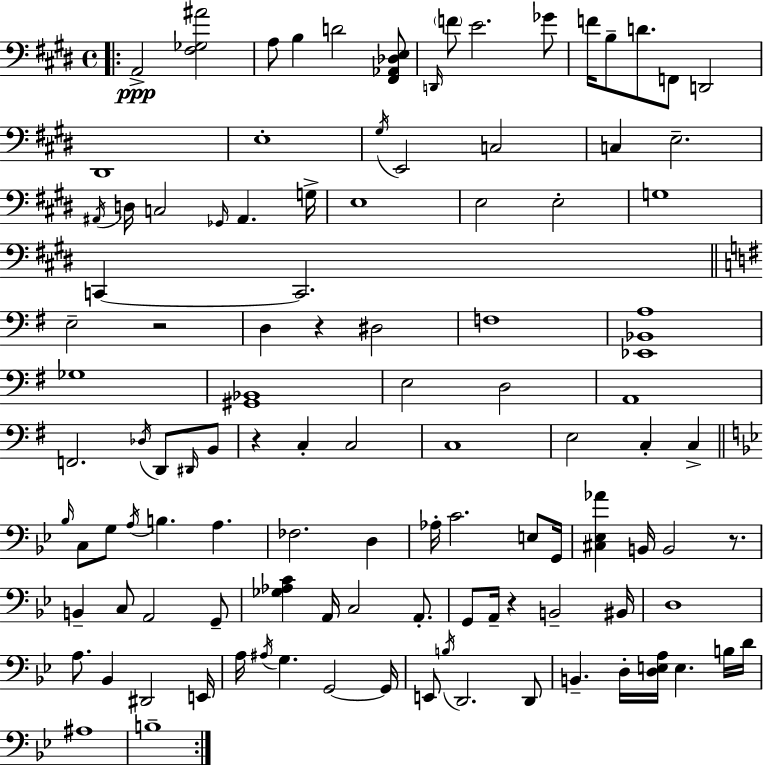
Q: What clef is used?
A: bass